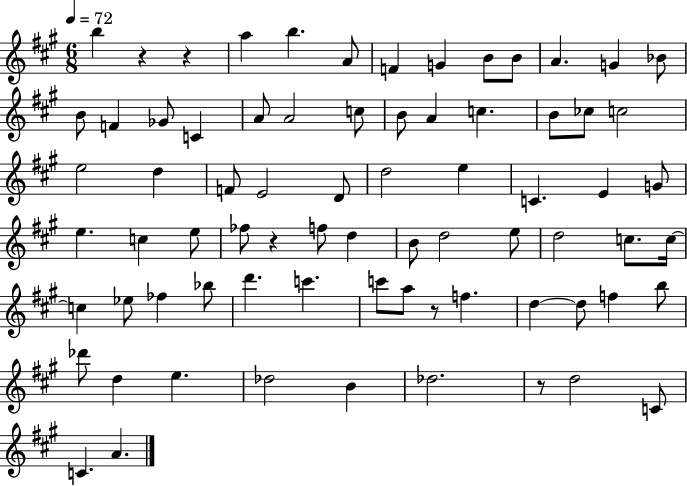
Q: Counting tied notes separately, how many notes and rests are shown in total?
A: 74